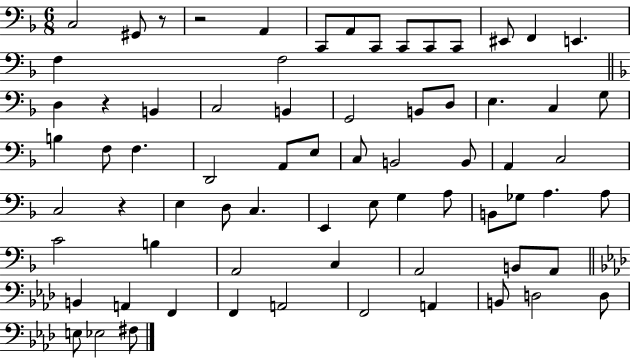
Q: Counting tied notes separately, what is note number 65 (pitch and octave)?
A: E3